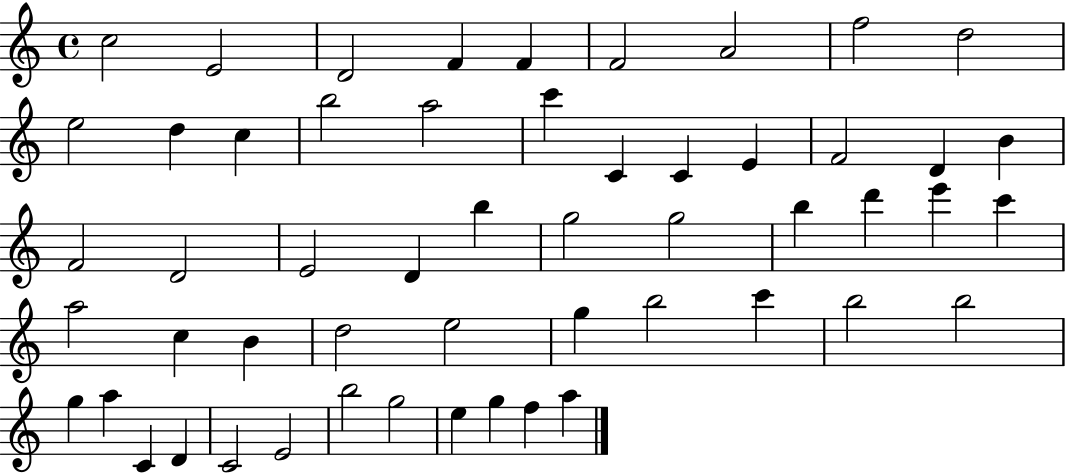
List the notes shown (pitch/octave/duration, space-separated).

C5/h E4/h D4/h F4/q F4/q F4/h A4/h F5/h D5/h E5/h D5/q C5/q B5/h A5/h C6/q C4/q C4/q E4/q F4/h D4/q B4/q F4/h D4/h E4/h D4/q B5/q G5/h G5/h B5/q D6/q E6/q C6/q A5/h C5/q B4/q D5/h E5/h G5/q B5/h C6/q B5/h B5/h G5/q A5/q C4/q D4/q C4/h E4/h B5/h G5/h E5/q G5/q F5/q A5/q